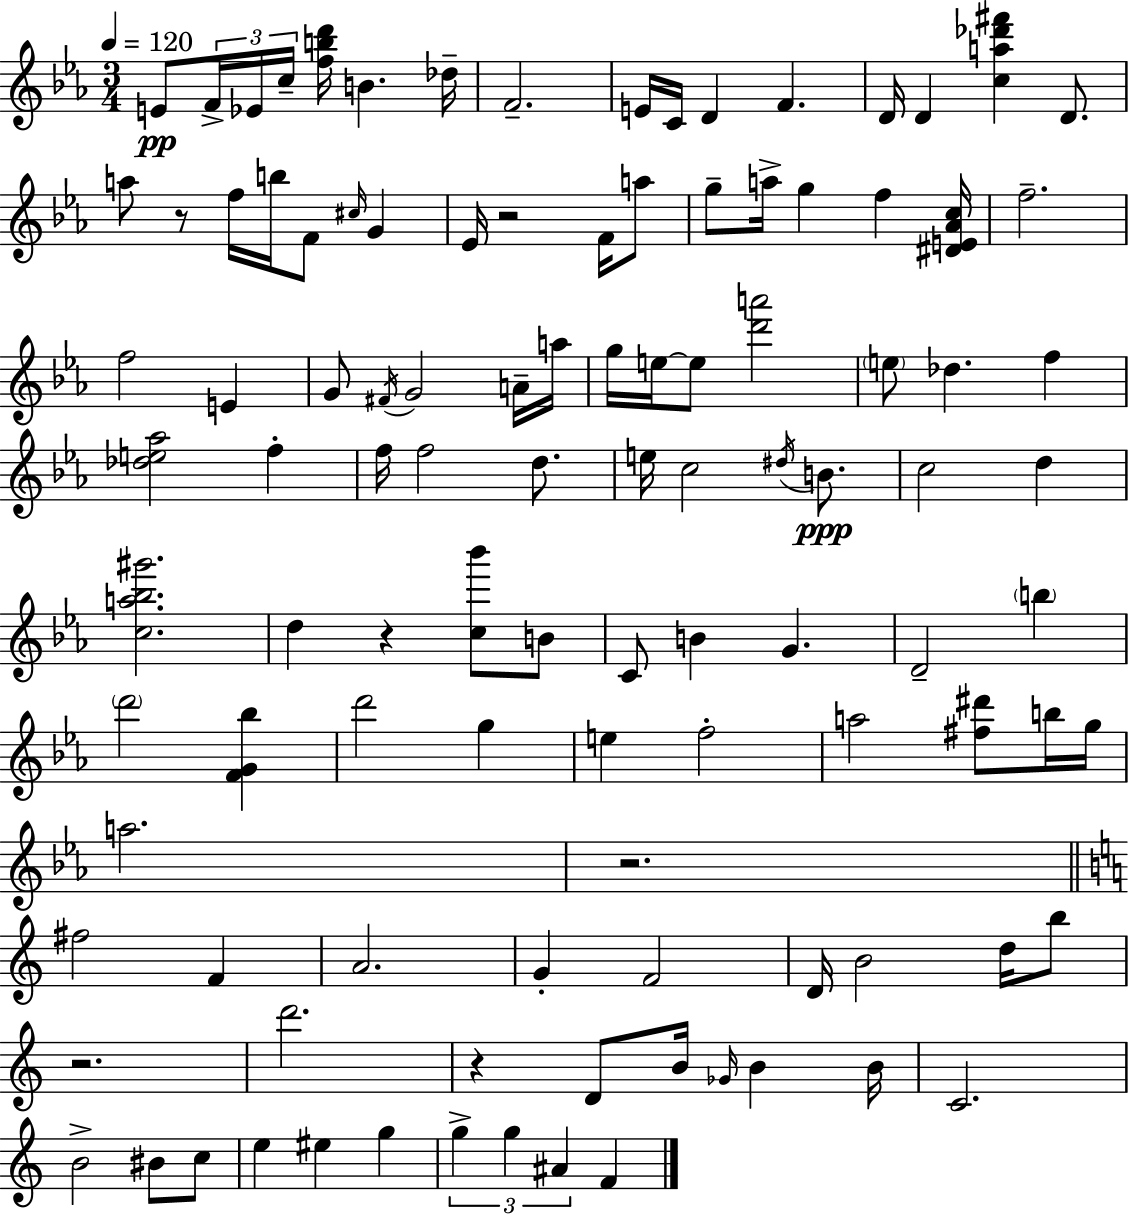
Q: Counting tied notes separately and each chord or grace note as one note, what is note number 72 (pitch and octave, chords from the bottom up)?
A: A5